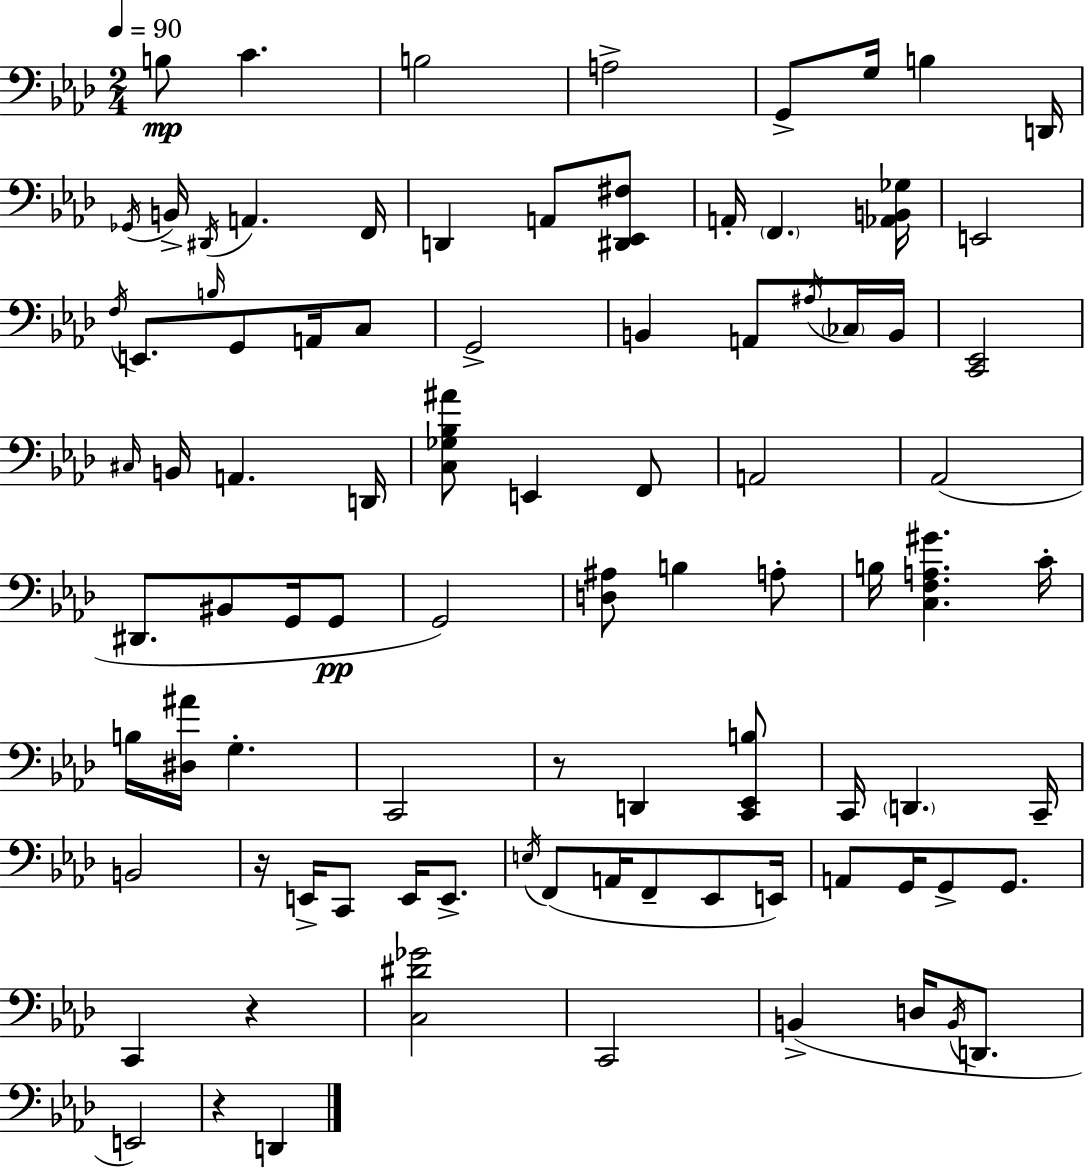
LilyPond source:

{
  \clef bass
  \numericTimeSignature
  \time 2/4
  \key f \minor
  \tempo 4 = 90
  b8\mp c'4. | b2 | a2-> | g,8-> g16 b4 d,16 | \break \acciaccatura { ges,16 } b,16-> \acciaccatura { dis,16 } a,4. f,16 | d,4 a,8 <dis, ees, fis>8 | a,16-. \parenthesize f,4. <aes, b, ges>16 | e,2 | \break \acciaccatura { f16 } e,8. \grace { b16 } g,8 a,16 c8 | g,2-> | b,4 a,8 \acciaccatura { ais16 } \parenthesize ces16 b,16 | <c, ees,>2 | \break \grace { cis16 } b,16 a,4. d,16 | <c ges bes ais'>8 e,4 f,8 | a,2 | aes,2( | \break dis,8. bis,8 g,16 g,8\pp | g,2) | <d ais>8 b4 a8-. | b16 <c f a gis'>4. c'16-. | \break b16 <dis ais'>16 g4.-. | c,2 | r8 d,4 <c, ees, b>8 | c,16 \parenthesize d,4. c,16-- | \break b,2 | r16 e,16-> c,8 e,16 e,8.-> | \acciaccatura { e16 } f,8( a,16 f,8-- ees,8 e,16) | a,8 g,16 g,8-> g,8. | \break c,4 r4 | <c dis' ges'>2 | c,2 | b,4->( d16 \acciaccatura { b,16 } d,8. | \break e,2) | r4 d,4 | \bar "|."
}